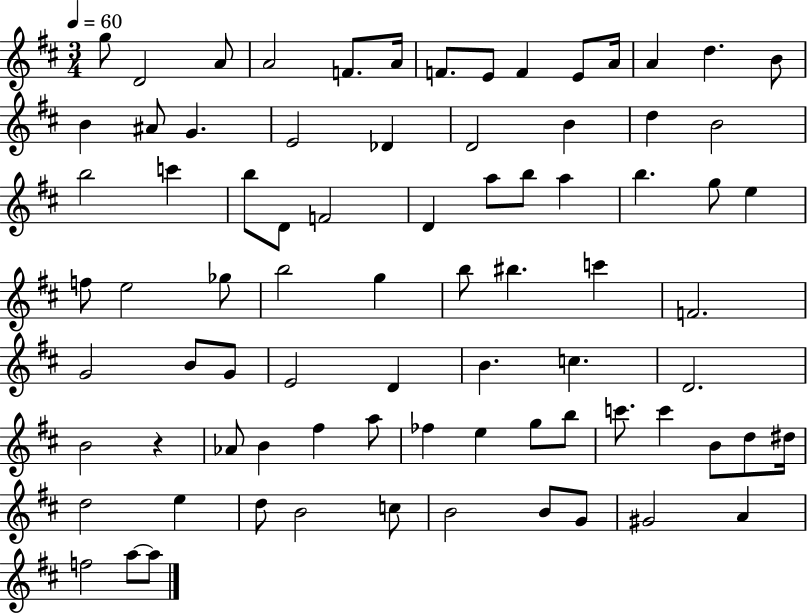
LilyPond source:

{
  \clef treble
  \numericTimeSignature
  \time 3/4
  \key d \major
  \tempo 4 = 60
  g''8 d'2 a'8 | a'2 f'8. a'16 | f'8. e'8 f'4 e'8 a'16 | a'4 d''4. b'8 | \break b'4 ais'8 g'4. | e'2 des'4 | d'2 b'4 | d''4 b'2 | \break b''2 c'''4 | b''8 d'8 f'2 | d'4 a''8 b''8 a''4 | b''4. g''8 e''4 | \break f''8 e''2 ges''8 | b''2 g''4 | b''8 bis''4. c'''4 | f'2. | \break g'2 b'8 g'8 | e'2 d'4 | b'4. c''4. | d'2. | \break b'2 r4 | aes'8 b'4 fis''4 a''8 | fes''4 e''4 g''8 b''8 | c'''8. c'''4 b'8 d''8 dis''16 | \break d''2 e''4 | d''8 b'2 c''8 | b'2 b'8 g'8 | gis'2 a'4 | \break f''2 a''8~ a''8 | \bar "|."
}